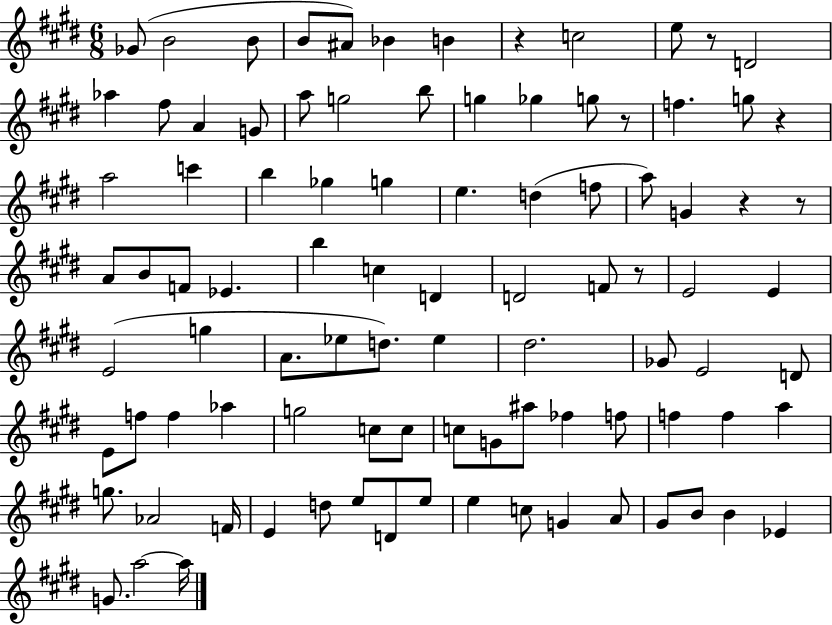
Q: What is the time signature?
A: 6/8